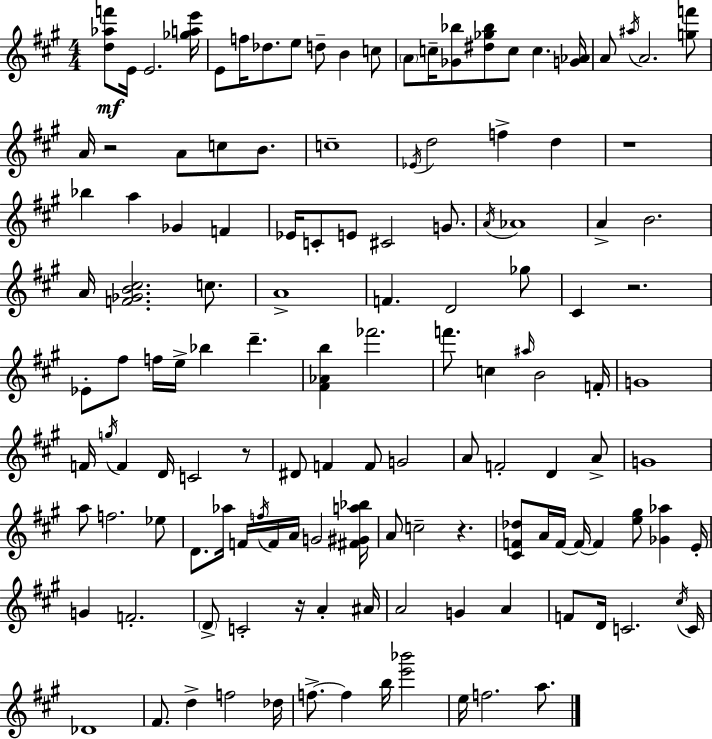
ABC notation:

X:1
T:
M:4/4
L:1/8
K:A
!mf![d_a=f'] E/2 E6 [_g=ae']/2 | E =f/2 _d3/2 e !tenuto!=d B2 =c | A !tenuto!=c/2 [_G_b] [^d_g_b] =c =c3 [=G_A]/2 | A {/^a/2} =A6 [=g=f'] |
A/2 z4 A =c B3/2 | !tenuto!=c8 | {/_E/2} d4 !accent!=f2 d2 | z8 |
_b2 a2 _G2 =F2 | _E/2 .=C =E ^C4 =G3/2 | {/A/2} _A8 | !accent!A2 B6 |
A/2 [=F_GBc]6 =c3/2 | !accent!A8 | =F3 D4 _g | C2 z6 |
._E f =f/2 !accent!=e/2 _b2 !tenuto!d'3 | [F_Ab]2 _f'6 | =f'3/2 =c2 {^a/2} B4 .=F/2 | =G8 |
=F/2 {/=g/2} =F2 D/2 =C4 z | ^D =F2 =F =G4 | A .=F4 D2 !accent!A | =G8 |
a =f6 _e | D3/2 _a/2 =F/2 {/=f/2} =F/2 =A/2 =G4 [^F^G=a_b]/2 | A !tenuto!=c4 z3 | [C=F_d] A/2 =F/2- =F/2- =F2 [eg] [_G_a]2 .E/2 |
=G2 .=F6 | !accent!D .=C4 z/2 .A2 ^A/2 | A4 =G2 A2 | =F D/2 =C6 {/^c/2} =C/2 |
_D8 | F3/2 !accent!d2 =f4 _d/2 | !accent!=f3/2- =f2 b/2 [e'_b']4 | e/2 =f6 a3/2 |]